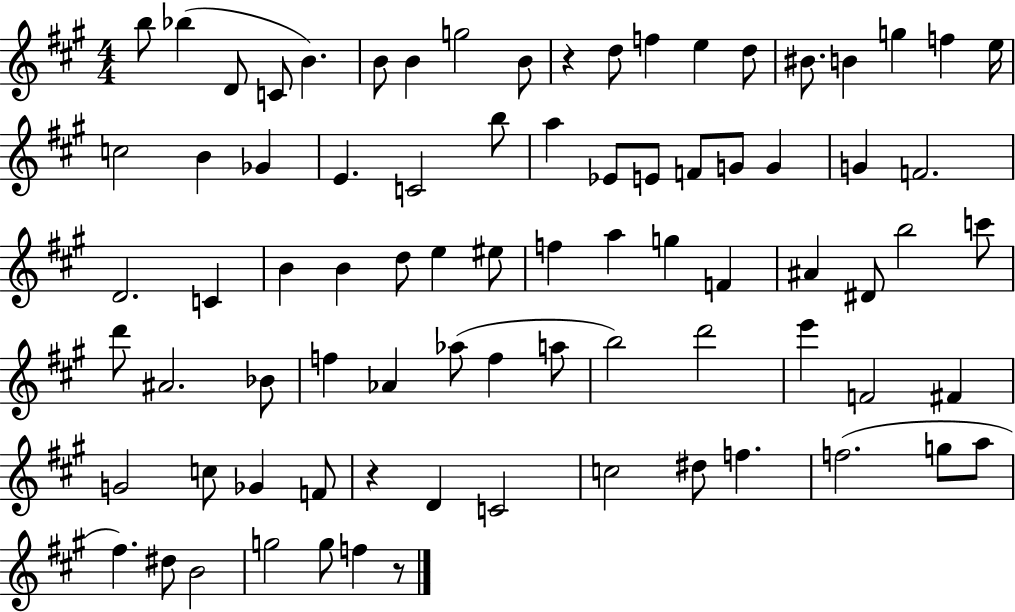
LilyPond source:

{
  \clef treble
  \numericTimeSignature
  \time 4/4
  \key a \major
  b''8 bes''4( d'8 c'8 b'4.) | b'8 b'4 g''2 b'8 | r4 d''8 f''4 e''4 d''8 | bis'8. b'4 g''4 f''4 e''16 | \break c''2 b'4 ges'4 | e'4. c'2 b''8 | a''4 ees'8 e'8 f'8 g'8 g'4 | g'4 f'2. | \break d'2. c'4 | b'4 b'4 d''8 e''4 eis''8 | f''4 a''4 g''4 f'4 | ais'4 dis'8 b''2 c'''8 | \break d'''8 ais'2. bes'8 | f''4 aes'4 aes''8( f''4 a''8 | b''2) d'''2 | e'''4 f'2 fis'4 | \break g'2 c''8 ges'4 f'8 | r4 d'4 c'2 | c''2 dis''8 f''4. | f''2.( g''8 a''8 | \break fis''4.) dis''8 b'2 | g''2 g''8 f''4 r8 | \bar "|."
}